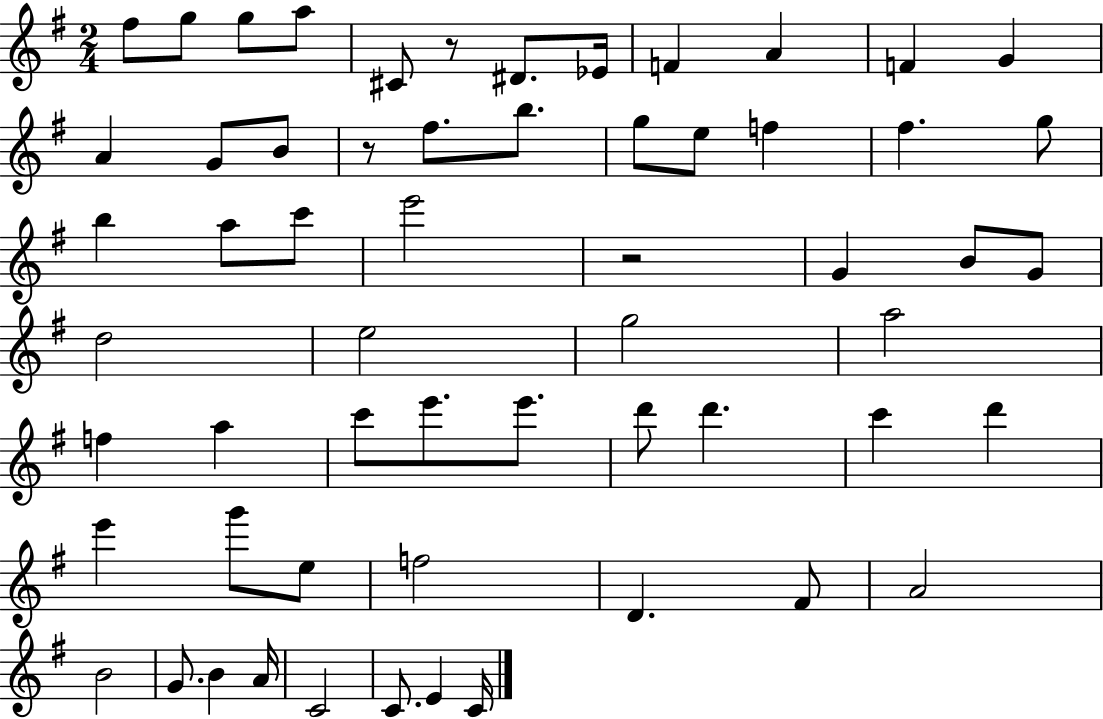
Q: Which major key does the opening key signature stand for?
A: G major